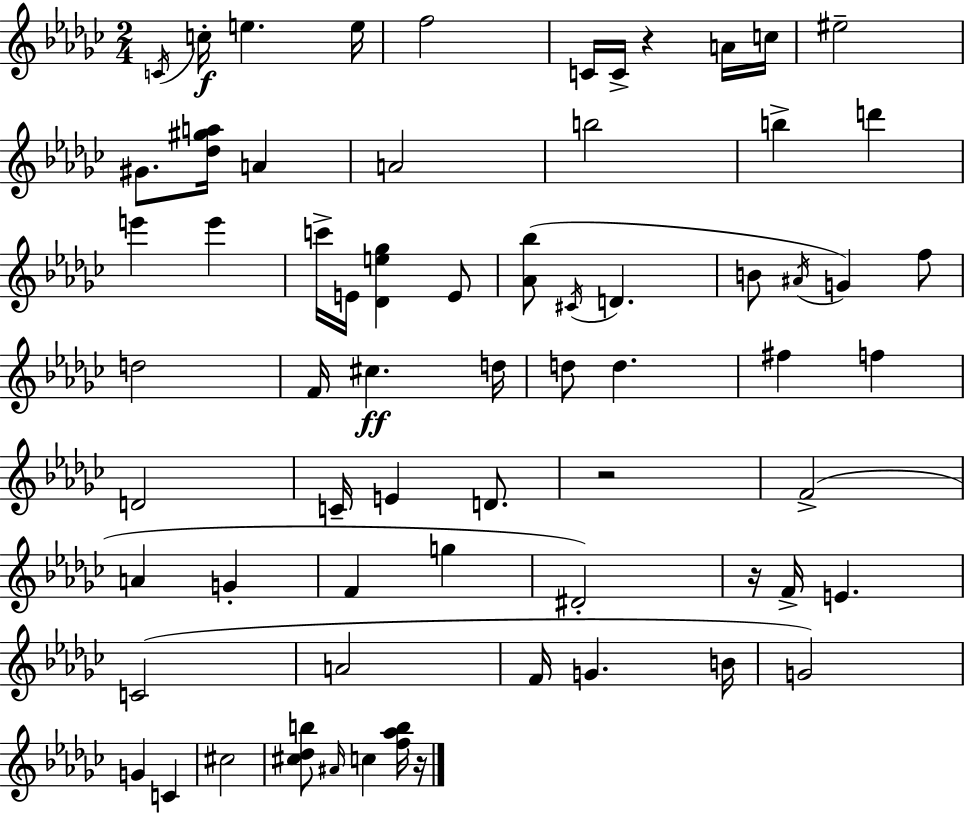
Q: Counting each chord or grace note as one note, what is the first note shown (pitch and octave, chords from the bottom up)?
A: C4